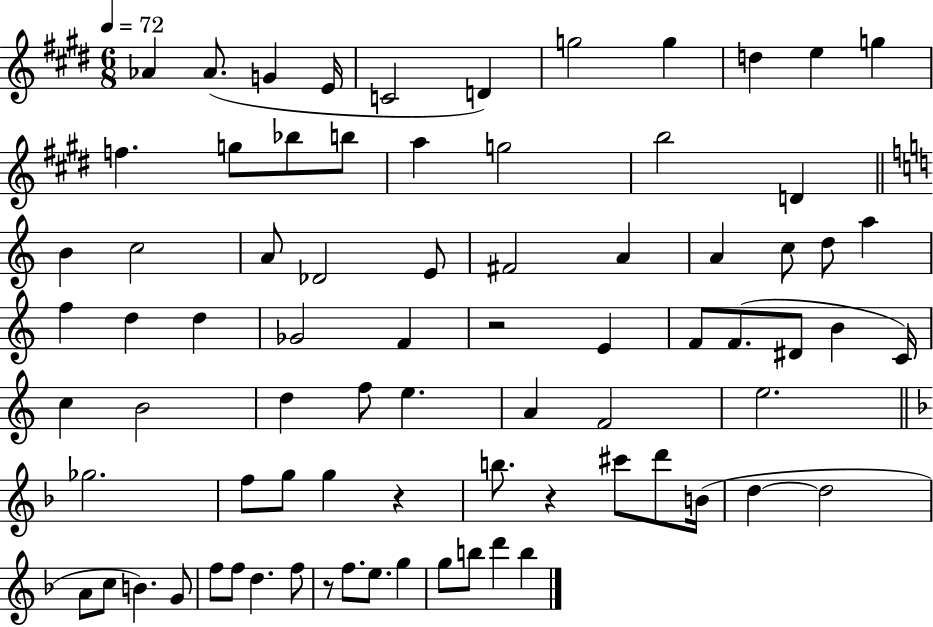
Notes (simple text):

Ab4/q Ab4/e. G4/q E4/s C4/h D4/q G5/h G5/q D5/q E5/q G5/q F5/q. G5/e Bb5/e B5/e A5/q G5/h B5/h D4/q B4/q C5/h A4/e Db4/h E4/e F#4/h A4/q A4/q C5/e D5/e A5/q F5/q D5/q D5/q Gb4/h F4/q R/h E4/q F4/e F4/e. D#4/e B4/q C4/s C5/q B4/h D5/q F5/e E5/q. A4/q F4/h E5/h. Gb5/h. F5/e G5/e G5/q R/q B5/e. R/q C#6/e D6/e B4/s D5/q D5/h A4/e C5/e B4/q. G4/e F5/e F5/e D5/q. F5/e R/e F5/e. E5/e. G5/q G5/e B5/e D6/q B5/q